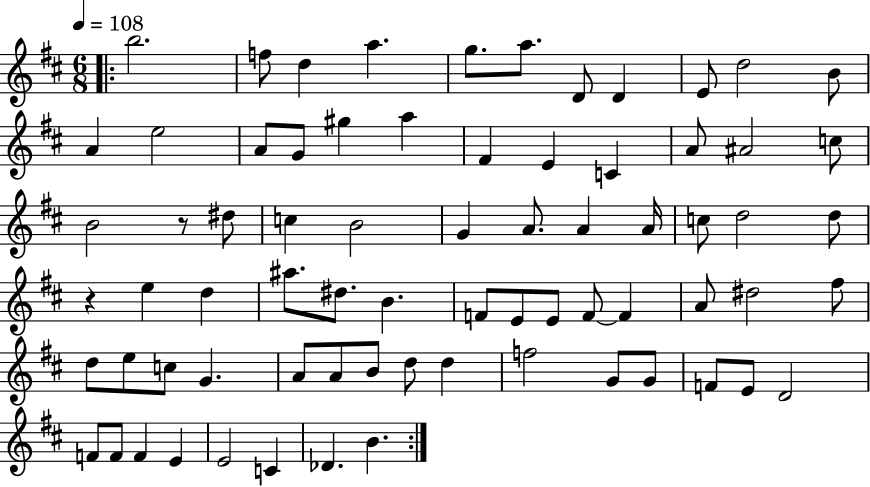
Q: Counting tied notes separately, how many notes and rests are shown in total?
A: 72